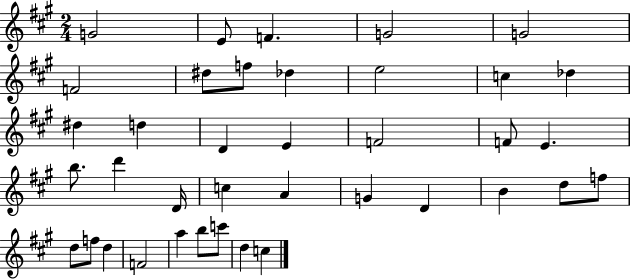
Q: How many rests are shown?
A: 0